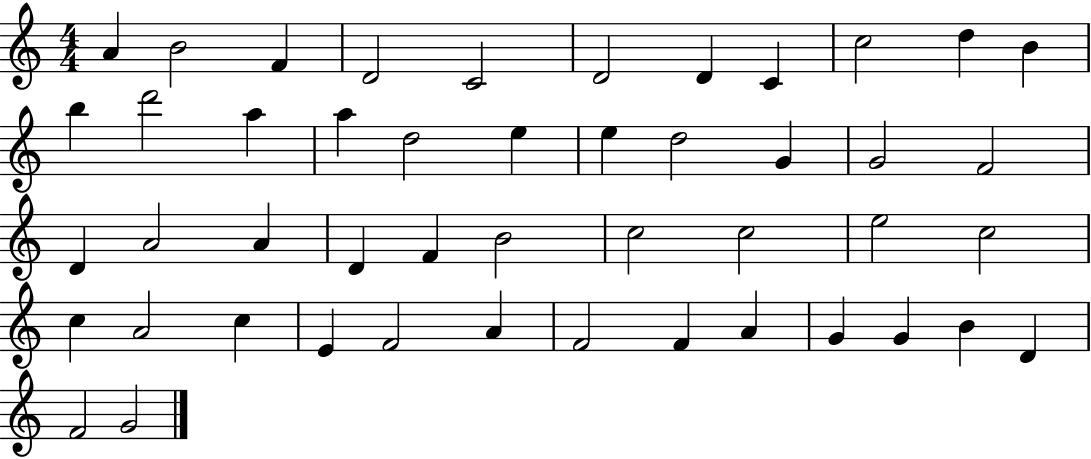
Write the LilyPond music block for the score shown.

{
  \clef treble
  \numericTimeSignature
  \time 4/4
  \key c \major
  a'4 b'2 f'4 | d'2 c'2 | d'2 d'4 c'4 | c''2 d''4 b'4 | \break b''4 d'''2 a''4 | a''4 d''2 e''4 | e''4 d''2 g'4 | g'2 f'2 | \break d'4 a'2 a'4 | d'4 f'4 b'2 | c''2 c''2 | e''2 c''2 | \break c''4 a'2 c''4 | e'4 f'2 a'4 | f'2 f'4 a'4 | g'4 g'4 b'4 d'4 | \break f'2 g'2 | \bar "|."
}